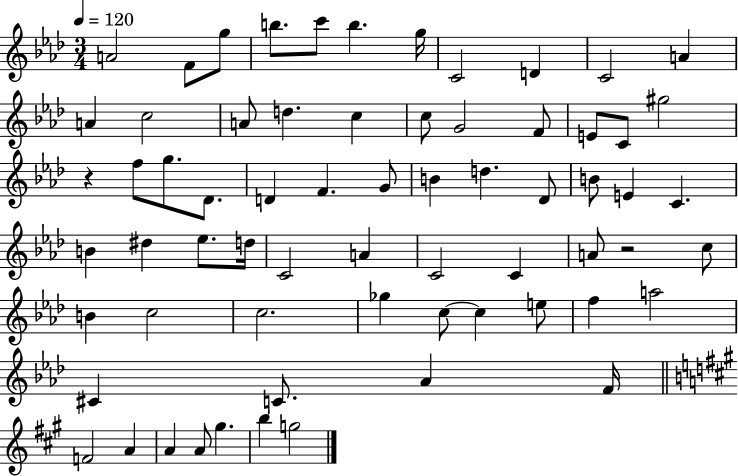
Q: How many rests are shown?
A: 2